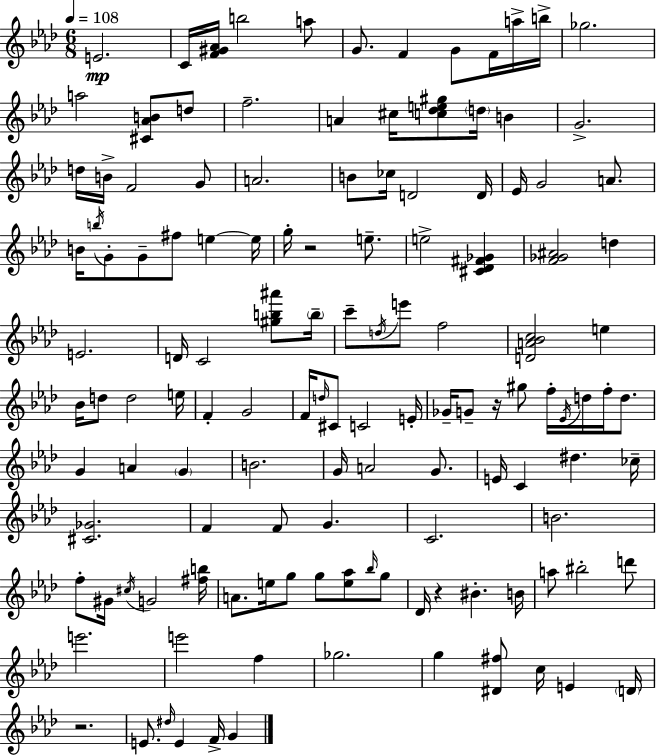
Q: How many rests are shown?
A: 4